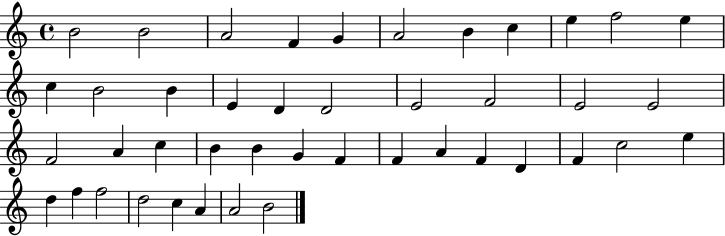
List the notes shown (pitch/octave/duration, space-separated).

B4/h B4/h A4/h F4/q G4/q A4/h B4/q C5/q E5/q F5/h E5/q C5/q B4/h B4/q E4/q D4/q D4/h E4/h F4/h E4/h E4/h F4/h A4/q C5/q B4/q B4/q G4/q F4/q F4/q A4/q F4/q D4/q F4/q C5/h E5/q D5/q F5/q F5/h D5/h C5/q A4/q A4/h B4/h